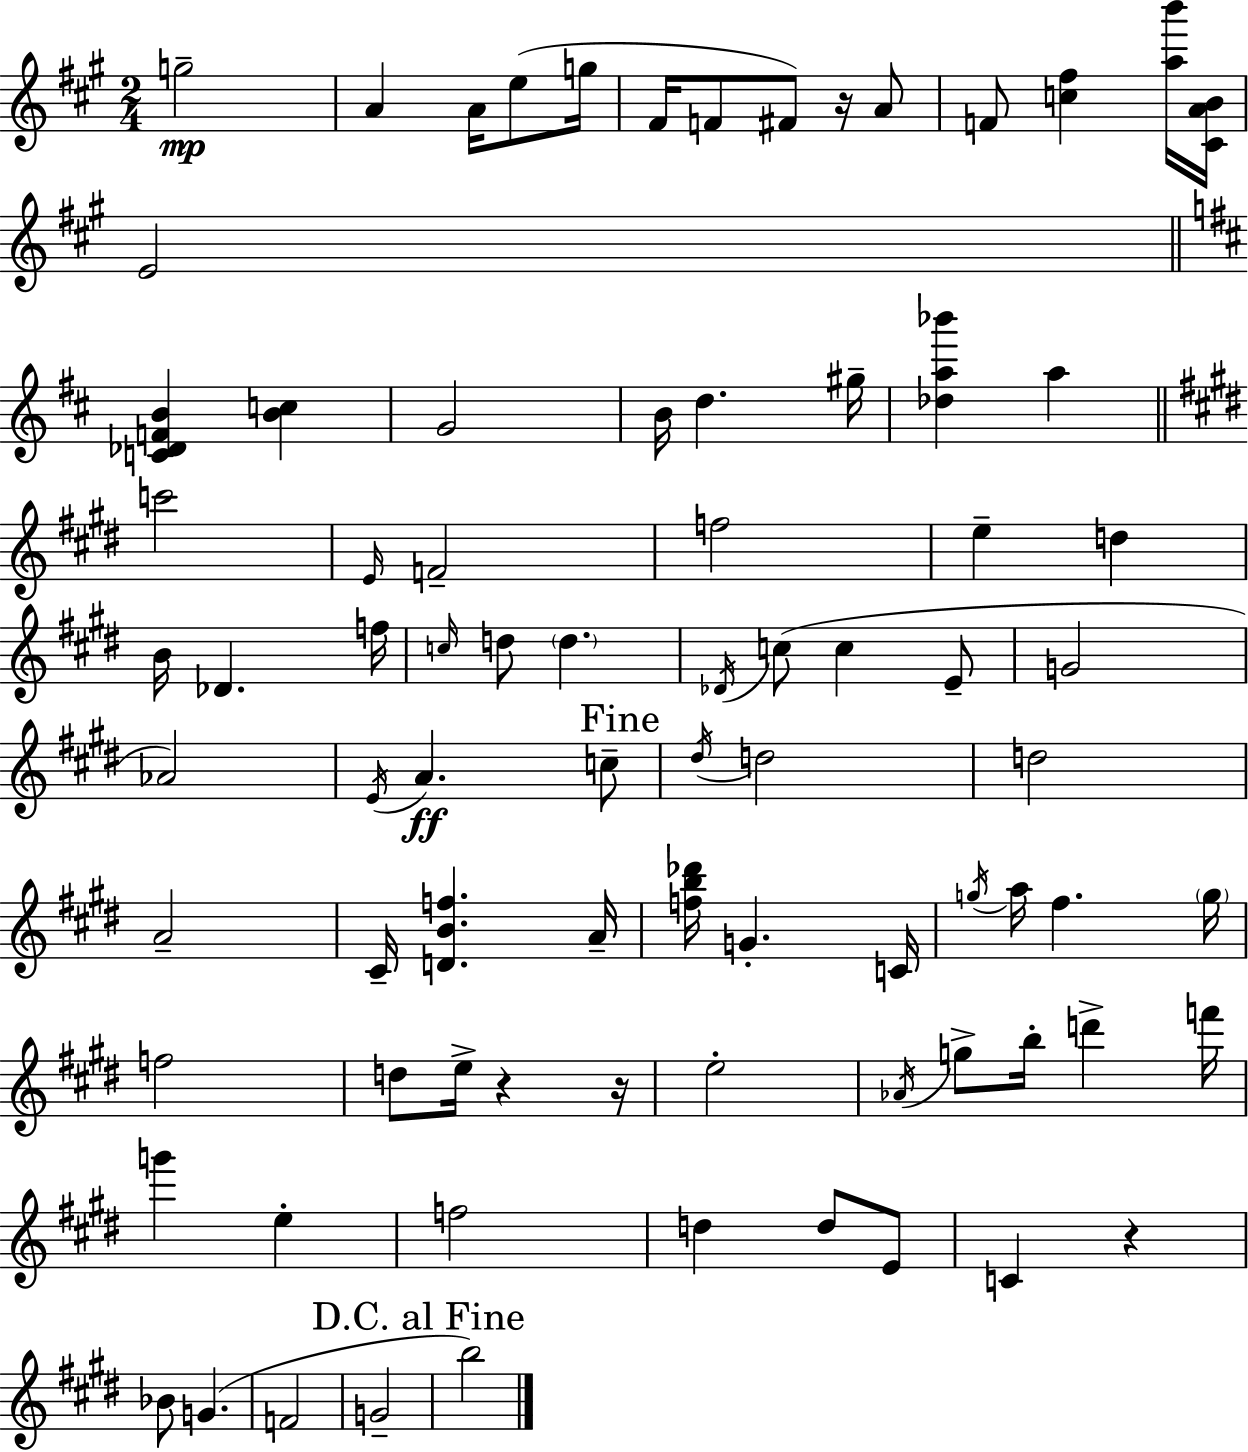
G5/h A4/q A4/s E5/e G5/s F#4/s F4/e F#4/e R/s A4/e F4/e [C5,F#5]/q [A5,B6]/s [C#4,A4,B4]/s E4/h [C4,Db4,F4,B4]/q [B4,C5]/q G4/h B4/s D5/q. G#5/s [Db5,A5,Bb6]/q A5/q C6/h {E4/s} F4/h F5/h E5/q D5/q B4/s Db4/q. F5/s {C5/s} D5/e D5/q. {Db4/s} C5/e C5/q E4/e G4/h Ab4/h {E4/s} A4/q. C5/e {D#5/s} D5/h D5/h A4/h C#4/s [D4,B4,F5]/q. A4/s [F5,B5,Db6]/s G4/q. C4/s {G5/s} A5/s F#5/q. G5/s F5/h D5/e E5/s R/q R/s E5/h {Ab4/s} G5/e B5/s D6/q F6/s G6/q E5/q F5/h D5/q D5/e E4/e C4/q R/q Bb4/e G4/q. F4/h G4/h B5/h